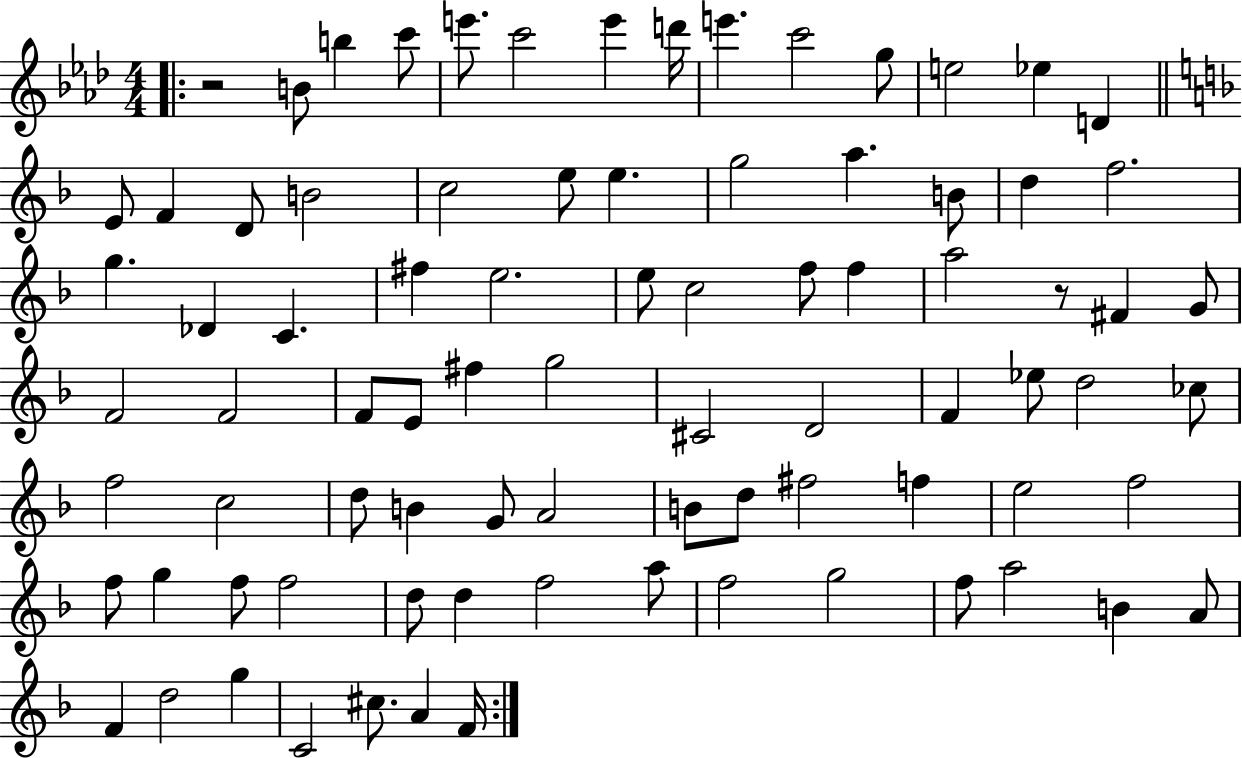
{
  \clef treble
  \numericTimeSignature
  \time 4/4
  \key aes \major
  \repeat volta 2 { \bar ".|:" r2 b'8 b''4 c'''8 | e'''8. c'''2 e'''4 d'''16 | e'''4. c'''2 g''8 | e''2 ees''4 d'4 | \break \bar "||" \break \key f \major e'8 f'4 d'8 b'2 | c''2 e''8 e''4. | g''2 a''4. b'8 | d''4 f''2. | \break g''4. des'4 c'4. | fis''4 e''2. | e''8 c''2 f''8 f''4 | a''2 r8 fis'4 g'8 | \break f'2 f'2 | f'8 e'8 fis''4 g''2 | cis'2 d'2 | f'4 ees''8 d''2 ces''8 | \break f''2 c''2 | d''8 b'4 g'8 a'2 | b'8 d''8 fis''2 f''4 | e''2 f''2 | \break f''8 g''4 f''8 f''2 | d''8 d''4 f''2 a''8 | f''2 g''2 | f''8 a''2 b'4 a'8 | \break f'4 d''2 g''4 | c'2 cis''8. a'4 f'16 | }
}